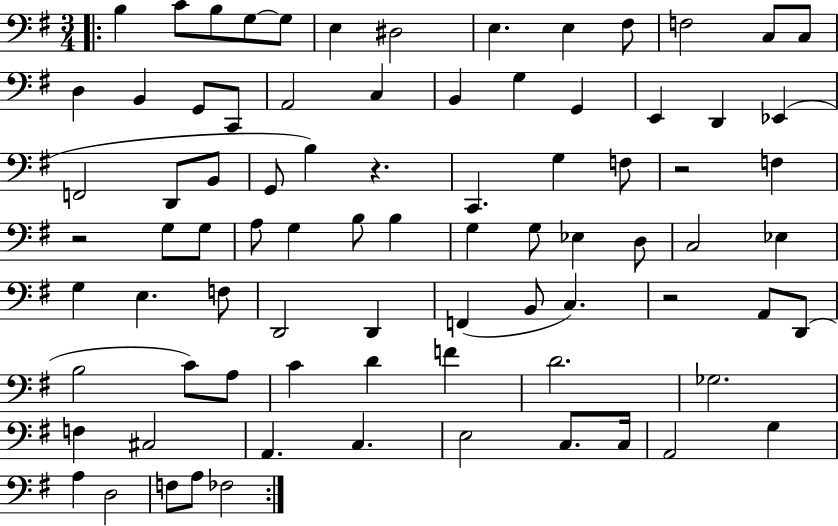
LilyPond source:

{
  \clef bass
  \numericTimeSignature
  \time 3/4
  \key g \major
  \repeat volta 2 { \bar ".|:" b4 c'8 b8 g8~ g8 | e4 dis2 | e4. e4 fis8 | f2 c8 c8 | \break d4 b,4 g,8 c,8 | a,2 c4 | b,4 g4 g,4 | e,4 d,4 ees,4( | \break f,2 d,8 b,8 | g,8 b4) r4. | c,4. g4 f8 | r2 f4 | \break r2 g8 g8 | a8 g4 b8 b4 | g4 g8 ees4 d8 | c2 ees4 | \break g4 e4. f8 | d,2 d,4 | f,4( b,8 c4.) | r2 a,8 d,8( | \break b2 c'8) a8 | c'4 d'4 f'4 | d'2. | ges2. | \break f4 cis2 | a,4. c4. | e2 c8. c16 | a,2 g4 | \break a4 d2 | f8 a8 fes2 | }
}